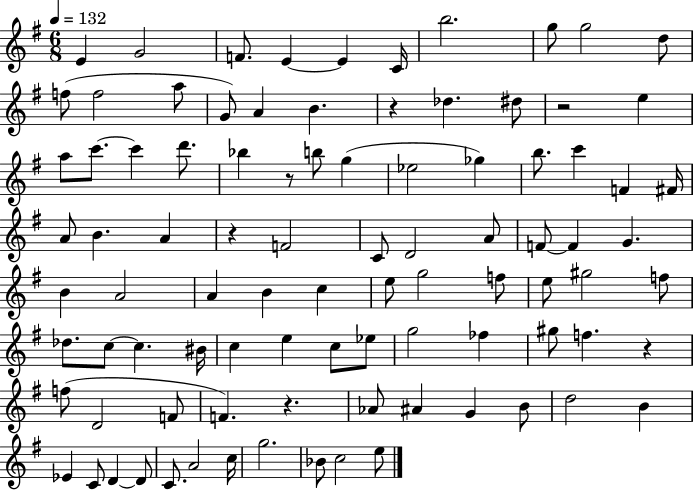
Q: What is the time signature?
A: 6/8